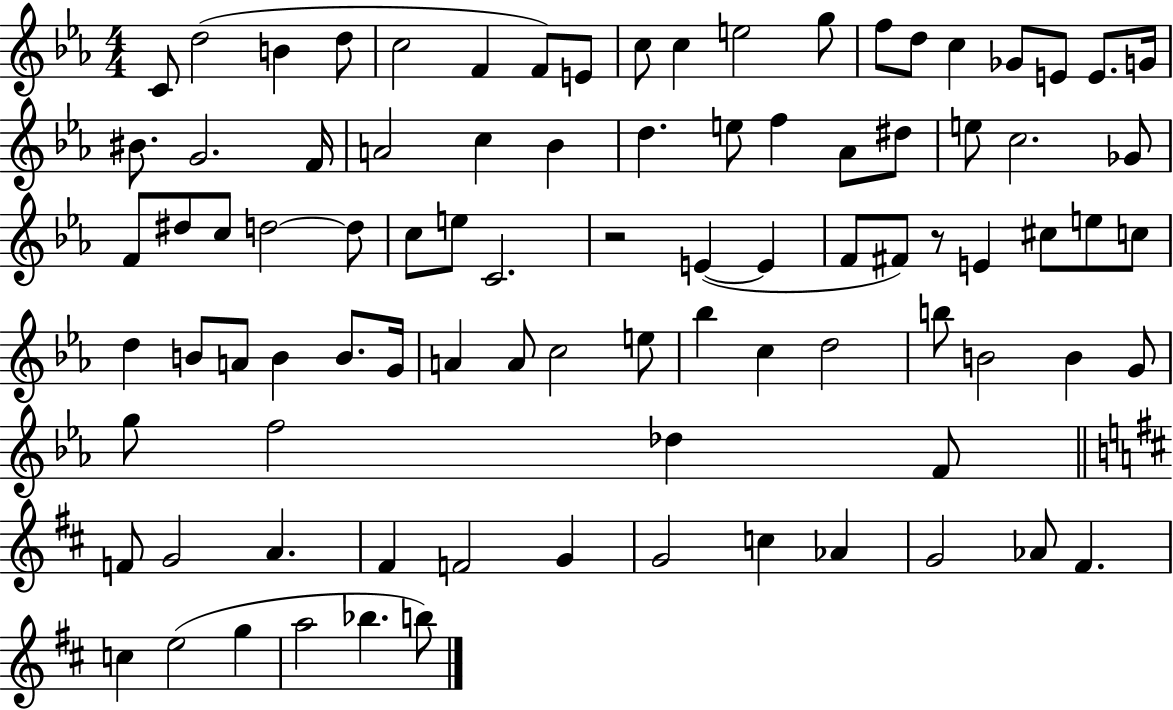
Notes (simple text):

C4/e D5/h B4/q D5/e C5/h F4/q F4/e E4/e C5/e C5/q E5/h G5/e F5/e D5/e C5/q Gb4/e E4/e E4/e. G4/s B#4/e. G4/h. F4/s A4/h C5/q Bb4/q D5/q. E5/e F5/q Ab4/e D#5/e E5/e C5/h. Gb4/e F4/e D#5/e C5/e D5/h D5/e C5/e E5/e C4/h. R/h E4/q E4/q F4/e F#4/e R/e E4/q C#5/e E5/e C5/e D5/q B4/e A4/e B4/q B4/e. G4/s A4/q A4/e C5/h E5/e Bb5/q C5/q D5/h B5/e B4/h B4/q G4/e G5/e F5/h Db5/q F4/e F4/e G4/h A4/q. F#4/q F4/h G4/q G4/h C5/q Ab4/q G4/h Ab4/e F#4/q. C5/q E5/h G5/q A5/h Bb5/q. B5/e